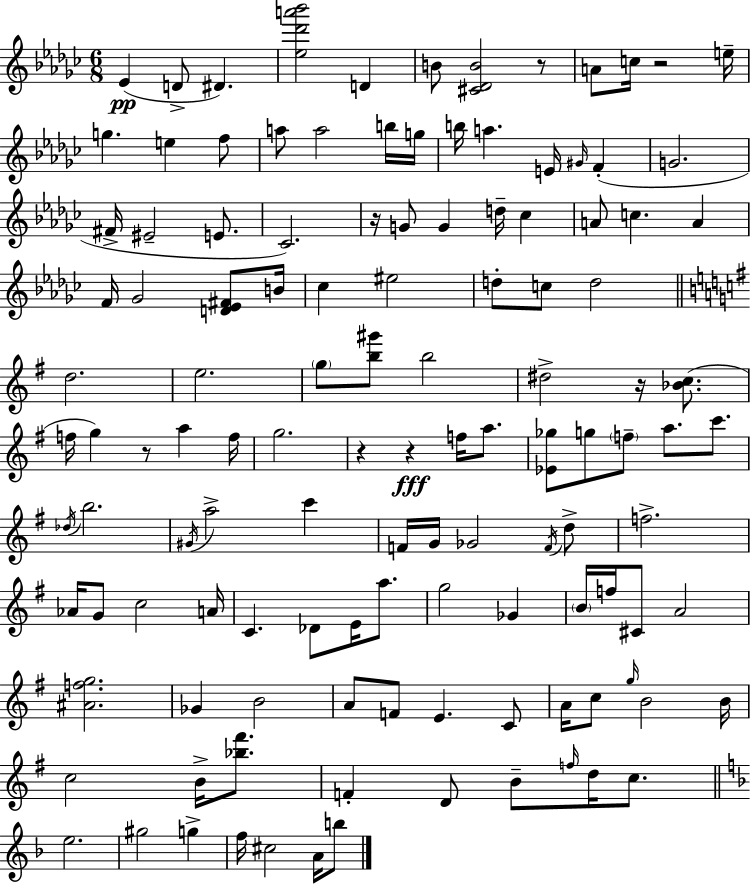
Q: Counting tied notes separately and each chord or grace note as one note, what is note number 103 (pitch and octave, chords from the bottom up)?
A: F4